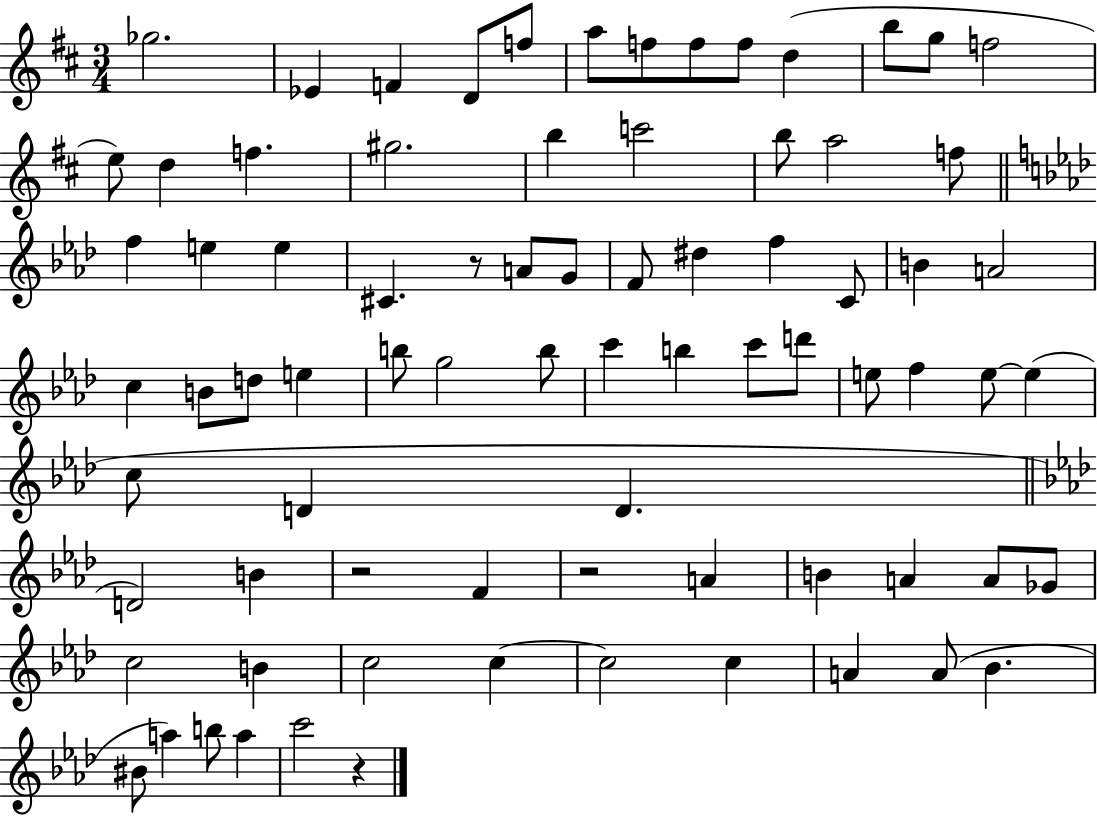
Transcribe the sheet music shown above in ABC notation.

X:1
T:
M:3/4
L:1/8
K:D
_g6 | _E2 =F2 D =f | a =f =f =f (d2 | b g =f4 |
e) d2 =f3 | ^g6 | b2 =c'4 | b a4 =f ||
K:Ab
f2 =e2 =e2 | ^C3 z =A G | F ^d2 f2 C | =B2 =A4 |
c2 =B =d =e2 | =b g4 =b | c'2 =b2 c' =d' | =e f2 =e- (=e2 |
c =D2 =D3 ||
K:Ab
=D4) =B2 | z4 F2 | z4 =A2 | =B2 =A2 =A _G |
c4 =B2 | c4 c2- | c4 c2 | =A2 (=A B3 |
^B =a2) =b =a2 | c'4 z2 |]